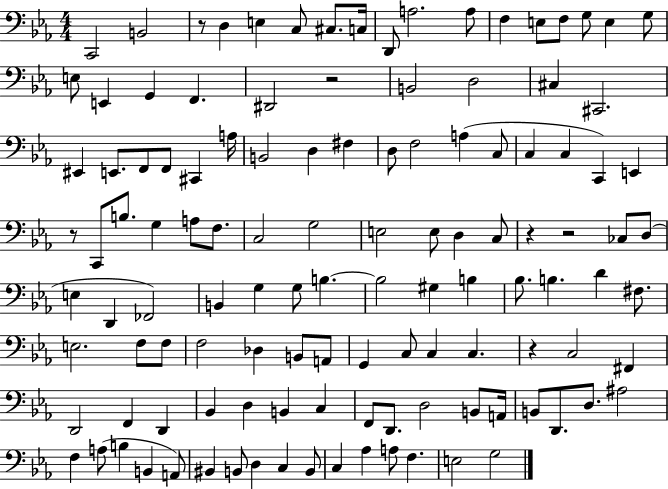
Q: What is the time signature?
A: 4/4